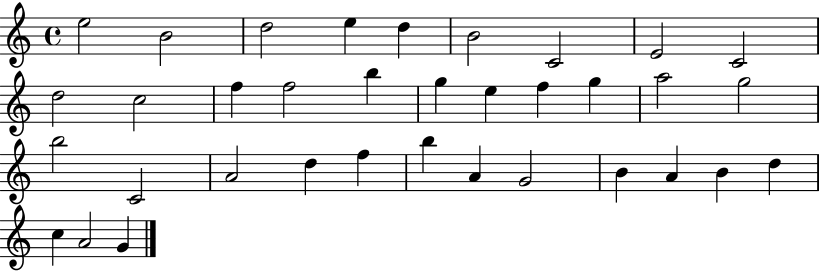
X:1
T:
M:C
L:1/8
K:C
e4 B4 | d4 e2 d2 | B4 C4 | E4 C4 |
d4 c4 | f2 f4 b2 | g2 e2 f2 g2 | a4 g4 |
b4 C4 | A4 d2 f2 | b2 A2 G4 | B2 A2 B2 d2 |
c2 A4 G2 |]